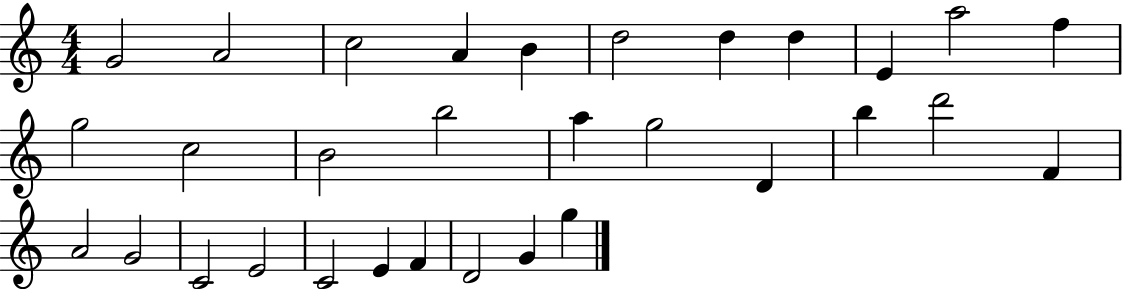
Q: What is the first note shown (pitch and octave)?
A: G4